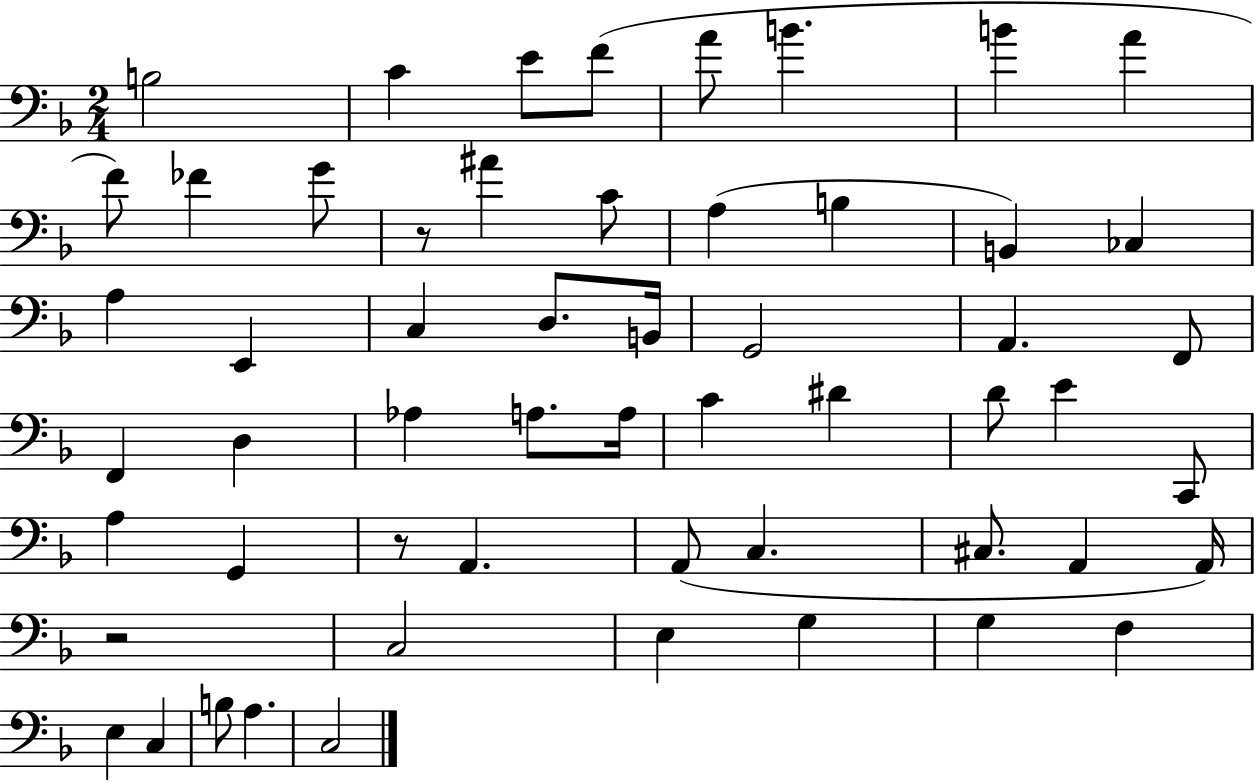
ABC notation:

X:1
T:
M:2/4
L:1/8
K:F clef=bass
=B,4 | C2 E (F | A =B3 | =B2 A2 |
F) _F2 G | z ^A2 C | (A,2 =B,2 | =B,,2) _C,2 |
A,2 E,,2 | C,2 D,3/2 =B,,/2 | G,,4 | A,,3 F,, |
F,,2 D,2 | _A,2 =A,3/2 =A,/2 | C2 ^D2 | D E2 C,, |
A,2 G,,2 | z A,,3 | (A,, C,3 | ^C,3/2 A,,2 A,,/2) |
z4 | C,4 | E,2 G,2 | G,2 F,2 |
E,2 C,2 | =B, A,3 | C,4 |]